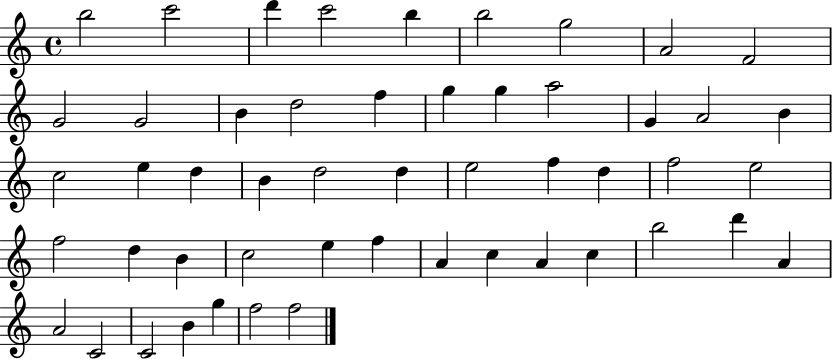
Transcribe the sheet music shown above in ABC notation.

X:1
T:
M:C
L:1/8
K:C
b4 c'4 | d'2 c'4 b2 | b4 g4 | A4 F4 |
G4 G4 | B2 d4 f2 | g2 g2 a4 | G2 A4 B2 |
c4 e2 d2 | B2 d4 d2 | e4 f2 d2 | f4 e4 |
f4 d2 B2 | c4 e2 f2 | A2 c2 A2 c2 | b4 d'2 A2 |
A4 C4 | C4 B2 g2 | f4 f4 |]